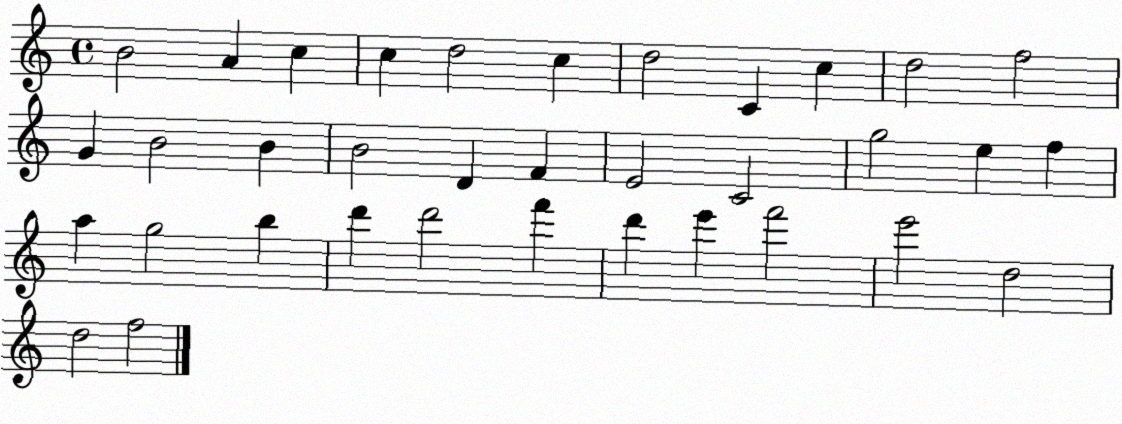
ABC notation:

X:1
T:
M:C
L:1/8
K:C
B4 A2 c2 | c2 d4 c2 | d4 C2 c2 | d4 f4 |
G2 B4 B2 | B4 D2 F2 | E4 C4 | g4 e2 f2 |
a2 g4 b2 | d'2 d'4 f'2 | d'2 e'2 f'4 | e'4 d4 |
d4 f4 |]